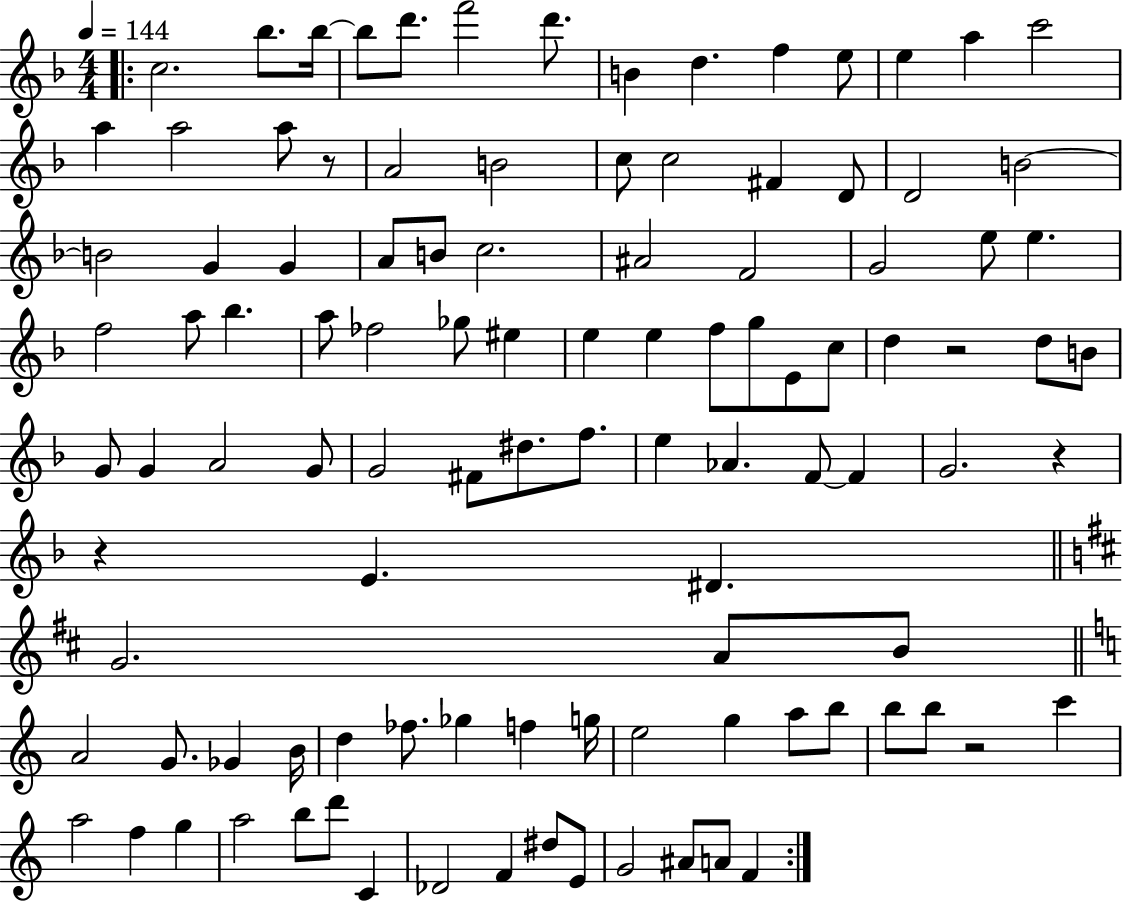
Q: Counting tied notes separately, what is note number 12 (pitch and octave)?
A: E5